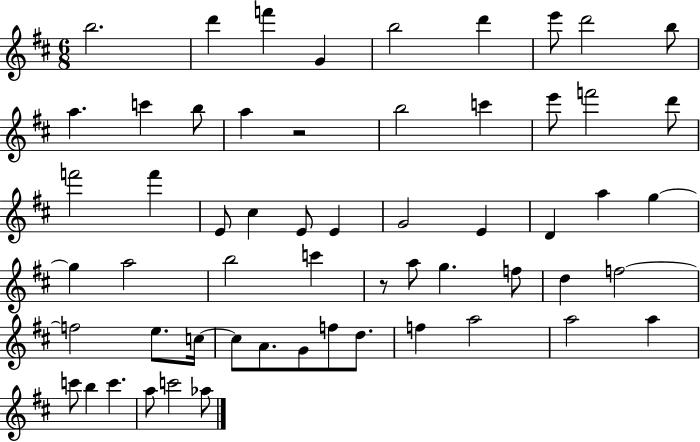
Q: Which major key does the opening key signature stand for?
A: D major